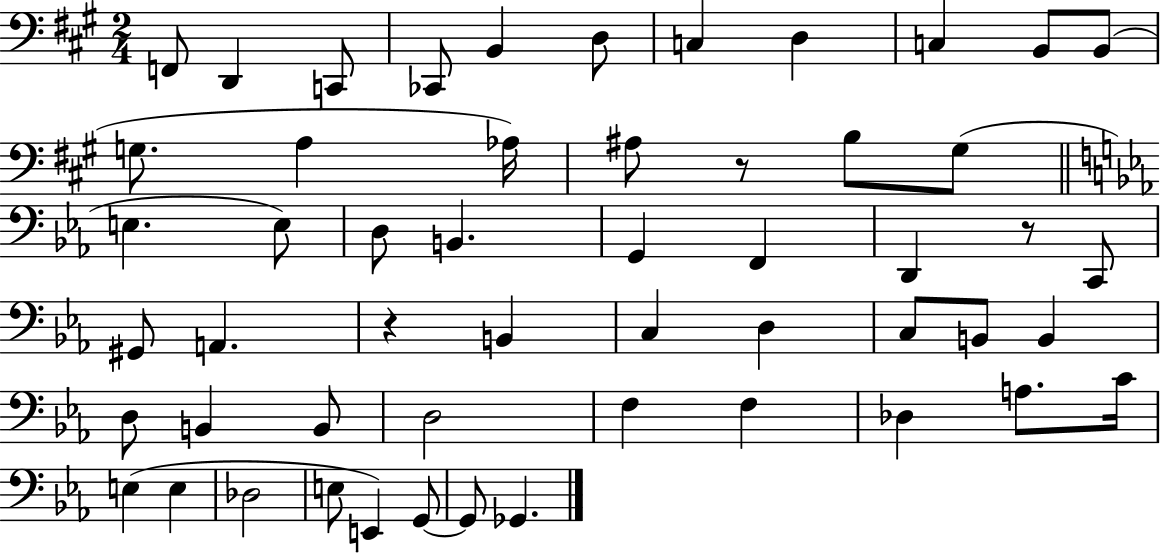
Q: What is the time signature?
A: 2/4